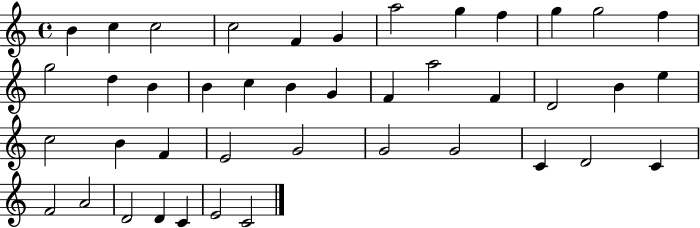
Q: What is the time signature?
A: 4/4